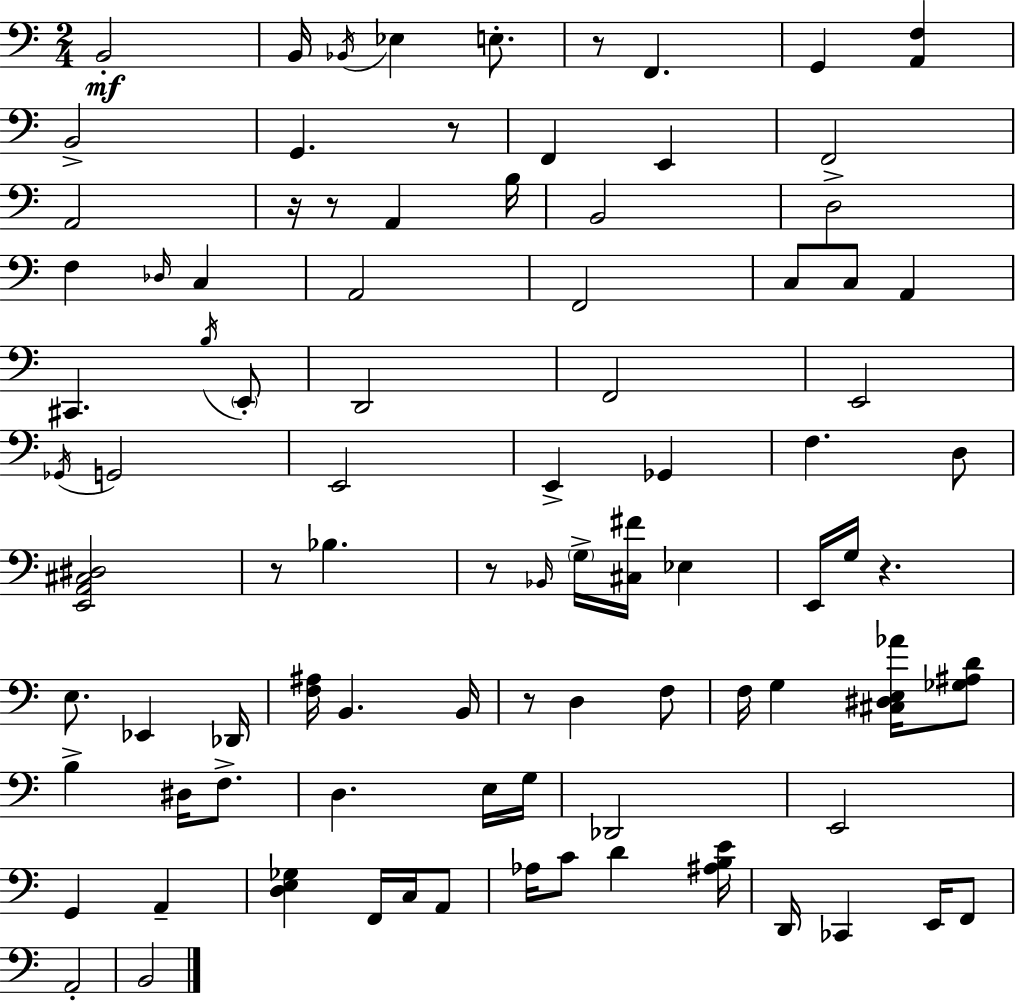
X:1
T:
M:2/4
L:1/8
K:C clef=bass
!mf!.B,,4 | B,,/2 {/_B,,/2} _E,2 .=E,3/2 | z F,,3 | G,,2 [A,,F,]2 |
!accent!B,,4 | G,,3 z | F,,2 E,,2 | F,,4 |
A,,4 | z/2 z A,,2 B,/2 | B,,4 | !accent!D,4 |
F,2 {_D,/2} C,2 | A,,4 | F,,4 | C, C, A,,2 |
^C,,3 {/B,/2} .E,, | D,,4 | F,,4 | E,,4 |
{/_G,,/2} =G,,4 | E,,4 | !accent!E,,2 _G,,2 | F,3 D, |
[E,,A,,^C,^D,]4 | z _B,3 | z {_B,,/2} !accent!G,/2 [^C,^F]/2 _E,2 | E,,/2 G,/2 z3 |
E,3/2 _E,,2 _D,,/2 | [F,^A,]/2 B,,3 B,,/2 | z D,2 F, | F,/2 G,2 [^C,^D,E,_A]/2 [_G,^A,=D] |
!accent!B,2 ^D,/2 !accent!F,3/2 | D,3 E,/2 G,/2 | _D,,4 | E,,4 |
G,,2 !tenuto!A,,2 | [D,E,_G,]2 F,,/2 C,/2 A,, | _A,/2 C D2 [^A,B,E]/2 | D,,/2 _C,,2 E,,/2 F,, |
.A,,4 | B,,4 |]